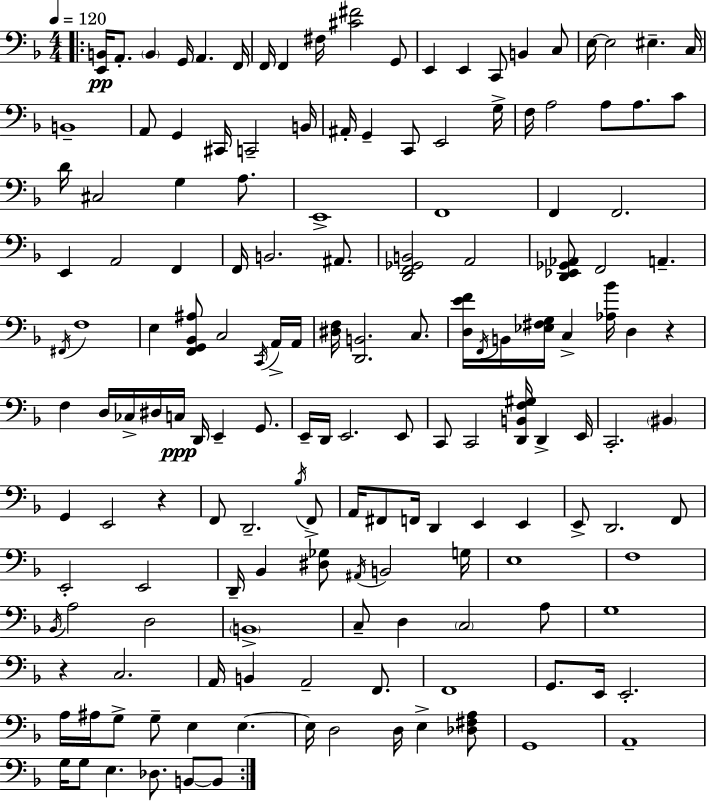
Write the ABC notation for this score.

X:1
T:
M:4/4
L:1/8
Q:1/4=120
K:Dm clef=bass
|: !pp![E,,=B,,]/2 .A,,3/2 =B,,2 G,,/2 A,,3 F,,/2 | F,,/2 F,,2 ^F,/2 [^C^F]4 G,, | E,,2 E,,2 C,, =B,,2 C, | E,/2- E,4 !tenuto!^E,3 C,/2 |
!tenuto!=B,,8 | A,, G,,2 ^C,,/2 !tenuto!=C,,4 =B,,/2 | .^A,,/2 !tenuto!G,,2 C,, E,,4 !accent!G,/2 | F,/2 A,4 A, A,3/2 C |
D/2 ^C,4 G,2 A,3/2 | !accent!E,,8 | F,,8 | F,,2 F,,6 |
E,,2 A,,4 F,,2 | F,,/2 =B,,6 ^A,,3/2 | [D,,F,,_G,,=B,,]4 A,,4 | [D,,_E,,_G,,_A,,] F,,4 !tenuto!=A,,3 |
{/^F,,/2} =F,8 | E,2 [F,,G,,B,,^A,] C,4 {/C,,/2} !accent!=A,,/2 =A,,/2 | [^D,F,]/2 [=D,,=B,,]6 C,3/2 | [D,EF]/2 {/F,,/2} =B,,/2 [_E,^F,G,]/2 !accent!C,2 [_A,_B]/2 D,2 z2 |
F,2 D,/2 !accent!_C,/2 ^D,/2 !ppp!=C,/2 =D,,/2 !tenuto!E,,2 G,,3/2 | !tenuto!E,,/2 D,,/2 E,,6 E,, | C,, C,,4 [D,,=B,,F,^G,]/2 !accent!D,,2 E,,/2 | .C,,6 ^B,,2 |
G,,2 E,,4 z2 | F,, !tenuto!D,,6 {/B,/2} !accent!F,, | A,,/2 ^F,, =F,,/2 D,,2 E,,2 E,,2 | !accent!E,, D,,6 F,, |
.E,,4 E,,4 | !tenuto!D,,/2 B,,2 [^D,_G,] {/^A,,/2} =B,,4 =G,/2 | E,8 | F,8 |
{/B,,/2} A,4 D,4 | !accent!=B,,8 | !tenuto!C, D,2 C,4 A, | G,8 |
z2 C,6 | A,,/2 =B,,2 !tenuto!A,,4 F,,3/2 | F,,8 | G,,3/2 E,,/2 .E,,6 |
A,/2 ^A,/2 !accent!G, !tenuto!G, E,2 E,3- | E,/2 D,4 D,/2 !accent!E,2 [_D,^F,A,] | G,,8 | !tenuto!A,,8 |
G,/2 G, E,3 _D,3/2 =B,,- =B,, :|